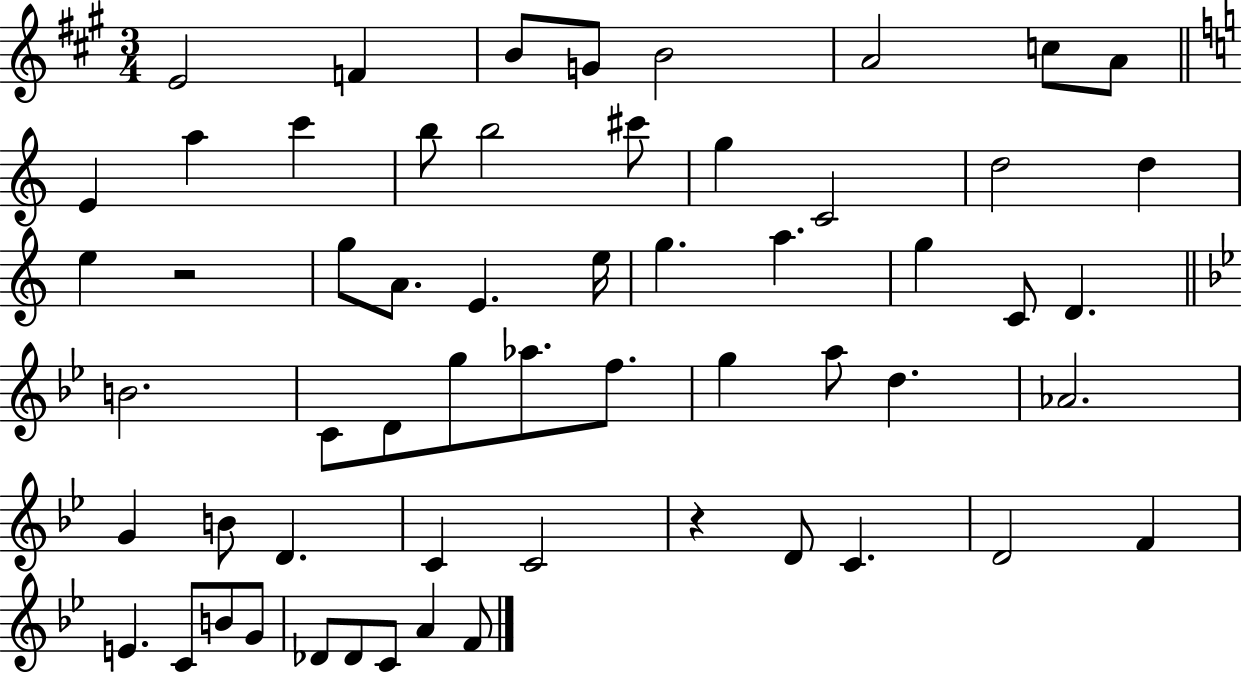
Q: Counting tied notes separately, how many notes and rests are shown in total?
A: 58